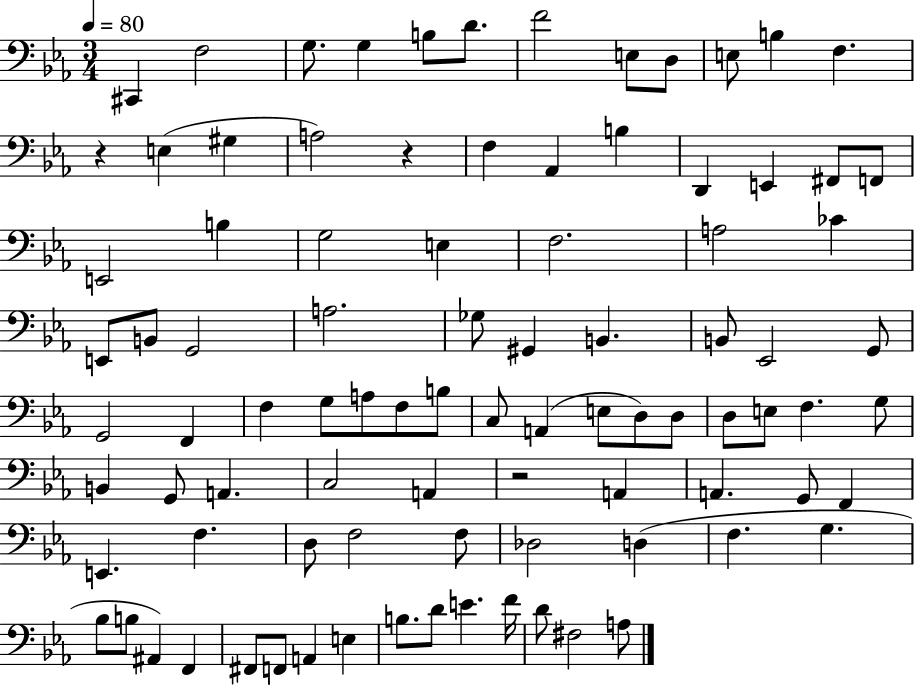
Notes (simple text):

C#2/q F3/h G3/e. G3/q B3/e D4/e. F4/h E3/e D3/e E3/e B3/q F3/q. R/q E3/q G#3/q A3/h R/q F3/q Ab2/q B3/q D2/q E2/q F#2/e F2/e E2/h B3/q G3/h E3/q F3/h. A3/h Cb4/q E2/e B2/e G2/h A3/h. Gb3/e G#2/q B2/q. B2/e Eb2/h G2/e G2/h F2/q F3/q G3/e A3/e F3/e B3/e C3/e A2/q E3/e D3/e D3/e D3/e E3/e F3/q. G3/e B2/q G2/e A2/q. C3/h A2/q R/h A2/q A2/q. G2/e F2/q E2/q. F3/q. D3/e F3/h F3/e Db3/h D3/q F3/q. G3/q. Bb3/e B3/e A#2/q F2/q F#2/e F2/e A2/q E3/q B3/e. D4/e E4/q. F4/s D4/e F#3/h A3/e